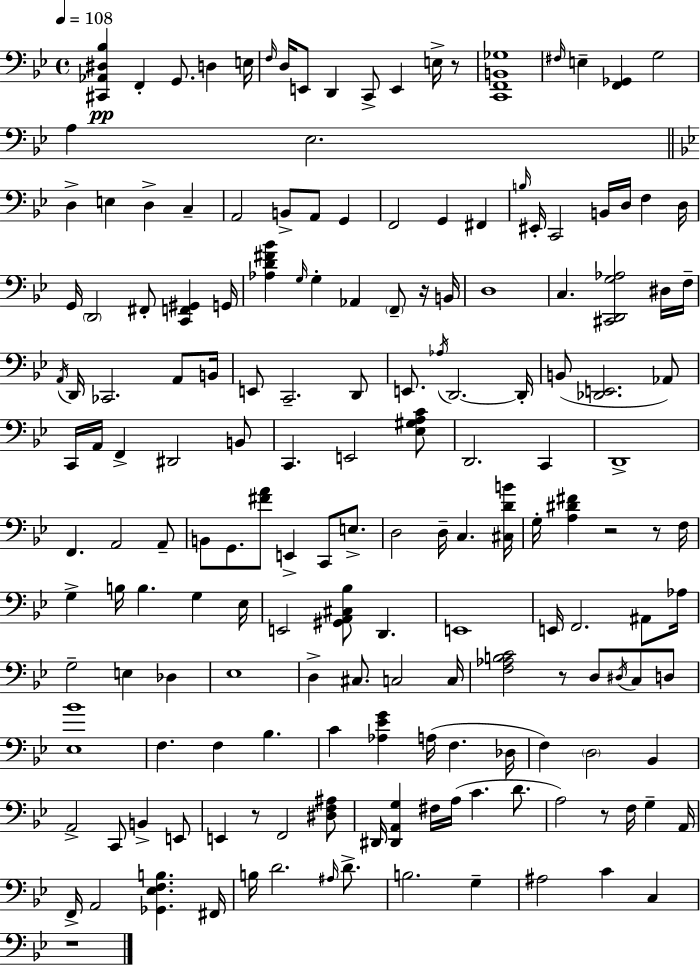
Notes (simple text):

[C#2,Ab2,D#3,Bb3]/q F2/q G2/e. D3/q E3/s {F3/s} D3/s E2/e D2/q C2/e E2/q E3/s R/e [C2,F2,B2,Gb3]/w {F#3/s} E3/q [F2,Gb2]/q G3/h A3/q Eb3/h. D3/q E3/q D3/q C3/q A2/h B2/e A2/e G2/q F2/h G2/q F#2/q {B3/s} E#2/s C2/h B2/s D3/s F3/q D3/s G2/s D2/h F#2/e [C2,F2,G#2]/q G2/s [Ab3,D4,F#4,Bb4]/q {G3/s} G3/q Ab2/q F2/e R/s B2/s D3/w C3/q. [C#2,D2,G3,Ab3]/h D#3/s F3/s {A2/s} D2/s Cb2/h. A2/e B2/s E2/e C2/h. D2/e E2/e. {Ab3/s} D2/h. D2/s B2/e [Db2,E2]/h. Ab2/e C2/s A2/s F2/q D#2/h B2/e C2/q. E2/h [Eb3,G#3,A3,C4]/e D2/h. C2/q D2/w F2/q. A2/h A2/e B2/e G2/e. [F#4,A4]/e E2/q C2/e E3/e. D3/h D3/s C3/q. [C#3,D4,B4]/s G3/s [A3,D#4,F#4]/q R/h R/e F3/s G3/q B3/s B3/q. G3/q Eb3/s E2/h [G#2,A2,C#3,Bb3]/e D2/q. E2/w E2/s F2/h. A#2/e Ab3/s G3/h E3/q Db3/q Eb3/w D3/q C#3/e. C3/h C3/s [F3,Ab3,B3,C4]/h R/e D3/e {D#3/s} C3/e D3/e [Eb3,Bb4]/w F3/q. F3/q Bb3/q. C4/q [Ab3,Eb4,G4]/q A3/s F3/q. Db3/s F3/q D3/h Bb2/q A2/h C2/e B2/q E2/e E2/q R/e F2/h [D#3,F3,A#3]/e D#2/s [D#2,A2,G3]/q F#3/s A3/s C4/q. D4/e. A3/h R/e F3/s G3/q A2/s F2/s A2/h [Gb2,Eb3,F3,B3]/q. F#2/s B3/s D4/h. {A#3/s} D4/e. B3/h. G3/q A#3/h C4/q C3/q R/w